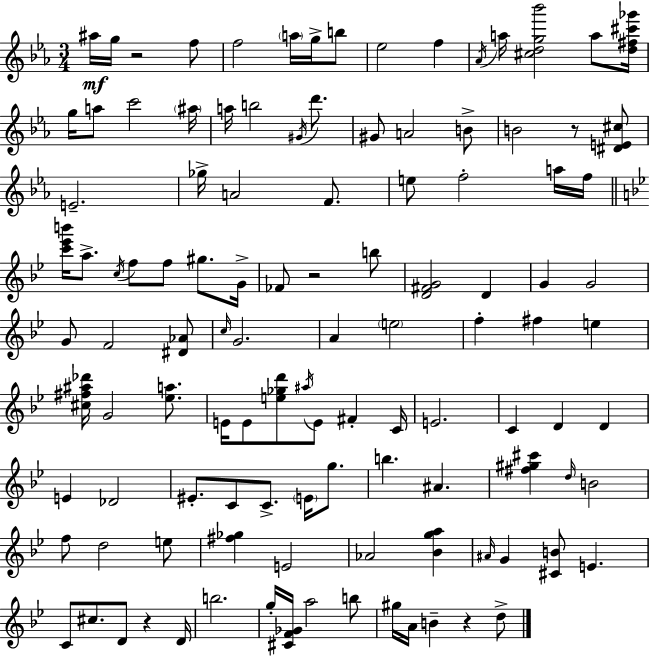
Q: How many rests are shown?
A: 5